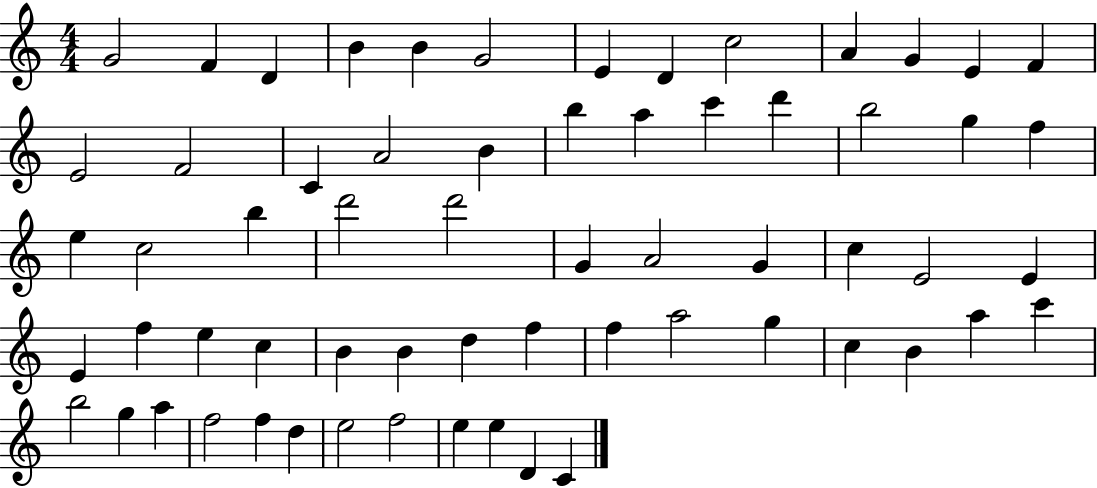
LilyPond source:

{
  \clef treble
  \numericTimeSignature
  \time 4/4
  \key c \major
  g'2 f'4 d'4 | b'4 b'4 g'2 | e'4 d'4 c''2 | a'4 g'4 e'4 f'4 | \break e'2 f'2 | c'4 a'2 b'4 | b''4 a''4 c'''4 d'''4 | b''2 g''4 f''4 | \break e''4 c''2 b''4 | d'''2 d'''2 | g'4 a'2 g'4 | c''4 e'2 e'4 | \break e'4 f''4 e''4 c''4 | b'4 b'4 d''4 f''4 | f''4 a''2 g''4 | c''4 b'4 a''4 c'''4 | \break b''2 g''4 a''4 | f''2 f''4 d''4 | e''2 f''2 | e''4 e''4 d'4 c'4 | \break \bar "|."
}